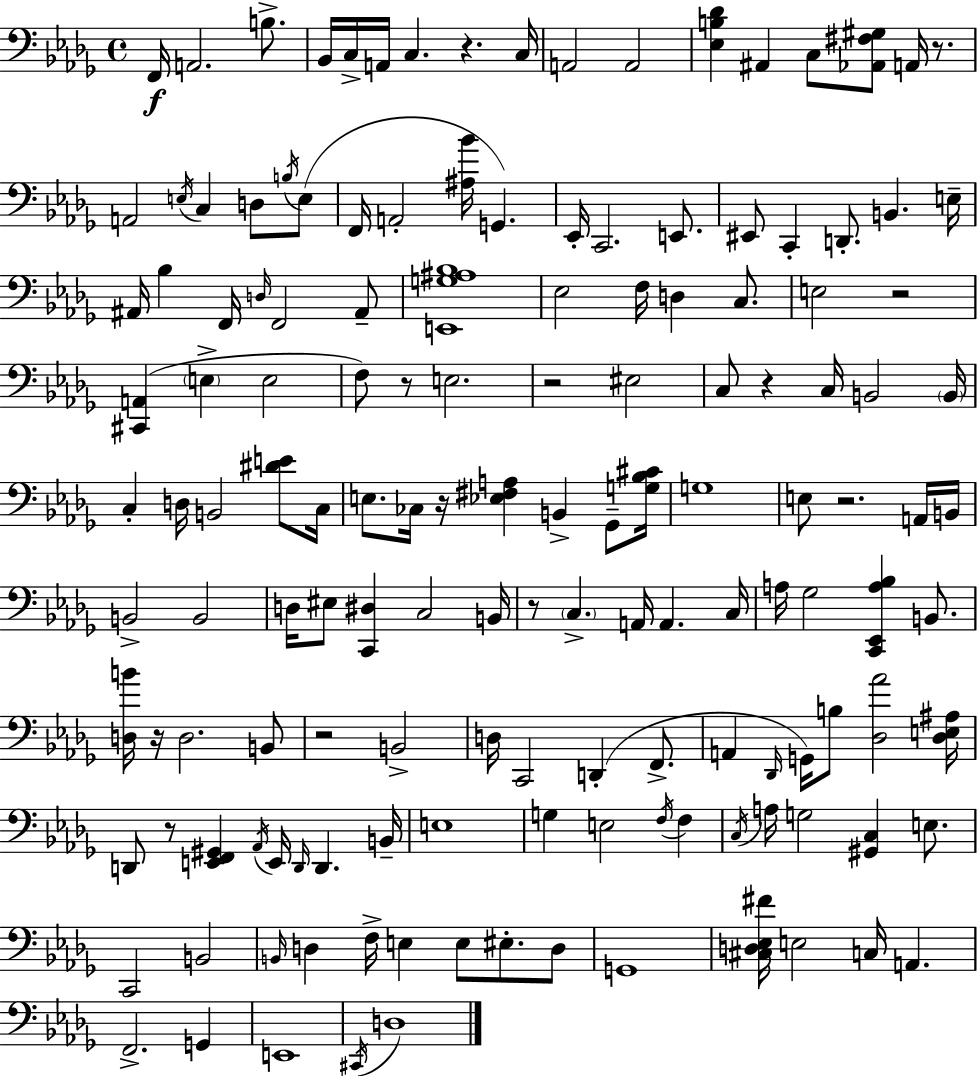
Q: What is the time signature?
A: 4/4